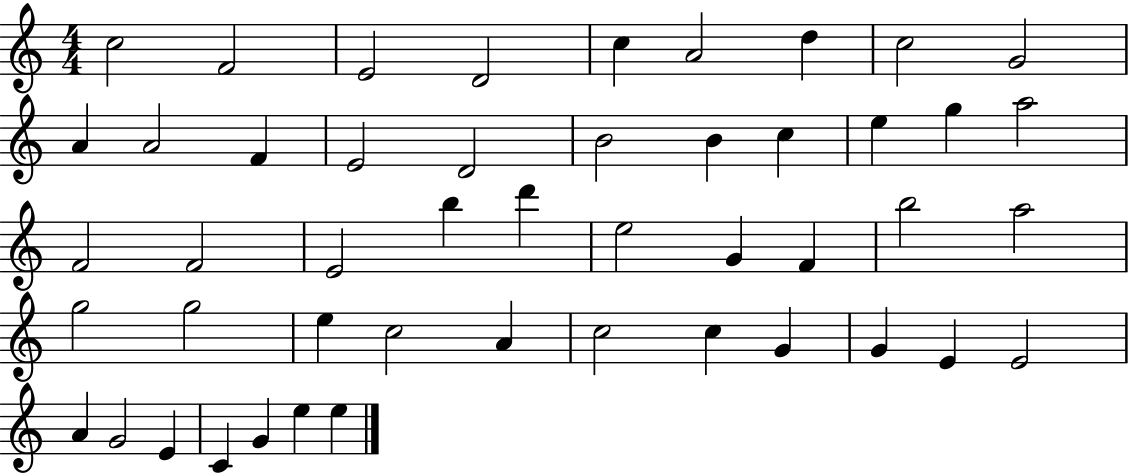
{
  \clef treble
  \numericTimeSignature
  \time 4/4
  \key c \major
  c''2 f'2 | e'2 d'2 | c''4 a'2 d''4 | c''2 g'2 | \break a'4 a'2 f'4 | e'2 d'2 | b'2 b'4 c''4 | e''4 g''4 a''2 | \break f'2 f'2 | e'2 b''4 d'''4 | e''2 g'4 f'4 | b''2 a''2 | \break g''2 g''2 | e''4 c''2 a'4 | c''2 c''4 g'4 | g'4 e'4 e'2 | \break a'4 g'2 e'4 | c'4 g'4 e''4 e''4 | \bar "|."
}